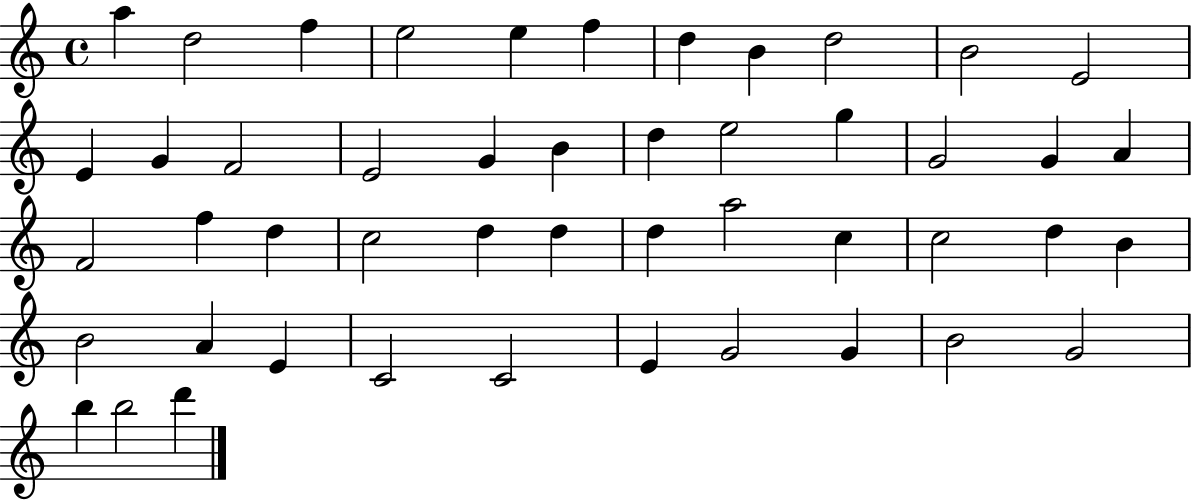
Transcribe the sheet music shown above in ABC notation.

X:1
T:
M:C
L:1/8
K:C
a2 d4 f2 | e4 e2 f2 | d2 B2 d4 | B4 E4 |
E2 G2 F4 | E4 G2 B2 | d2 e4 g2 | G4 G2 A2 |
F4 f2 d2 | c4 d2 d2 | d2 a4 c2 | c4 d2 B2 |
B4 A2 E2 | C4 C4 | E2 G4 G2 | B4 G4 |
b2 b4 d'2 |]